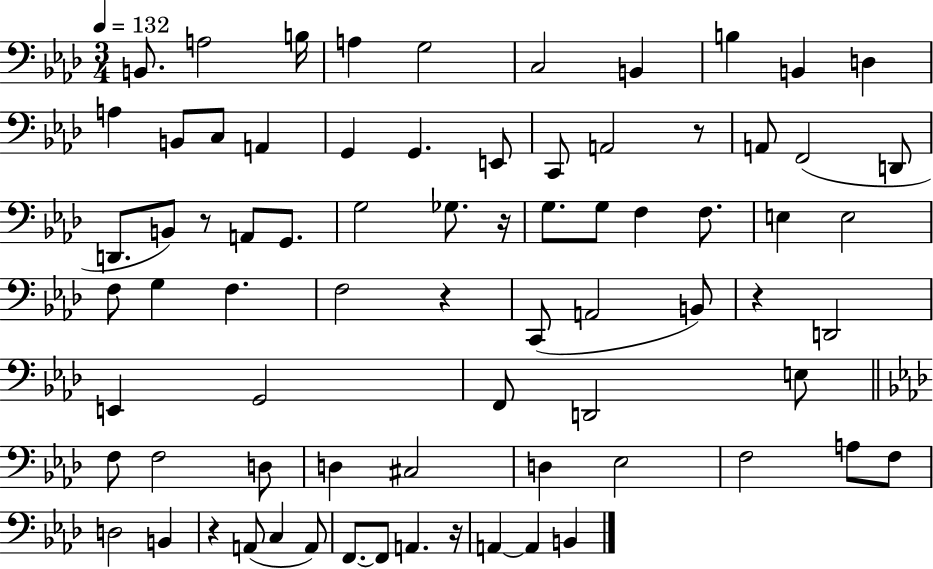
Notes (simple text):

B2/e. A3/h B3/s A3/q G3/h C3/h B2/q B3/q B2/q D3/q A3/q B2/e C3/e A2/q G2/q G2/q. E2/e C2/e A2/h R/e A2/e F2/h D2/e D2/e. B2/e R/e A2/e G2/e. G3/h Gb3/e. R/s G3/e. G3/e F3/q F3/e. E3/q E3/h F3/e G3/q F3/q. F3/h R/q C2/e A2/h B2/e R/q D2/h E2/q G2/h F2/e D2/h E3/e F3/e F3/h D3/e D3/q C#3/h D3/q Eb3/h F3/h A3/e F3/e D3/h B2/q R/q A2/e C3/q A2/e F2/e. F2/e A2/q. R/s A2/q A2/q B2/q